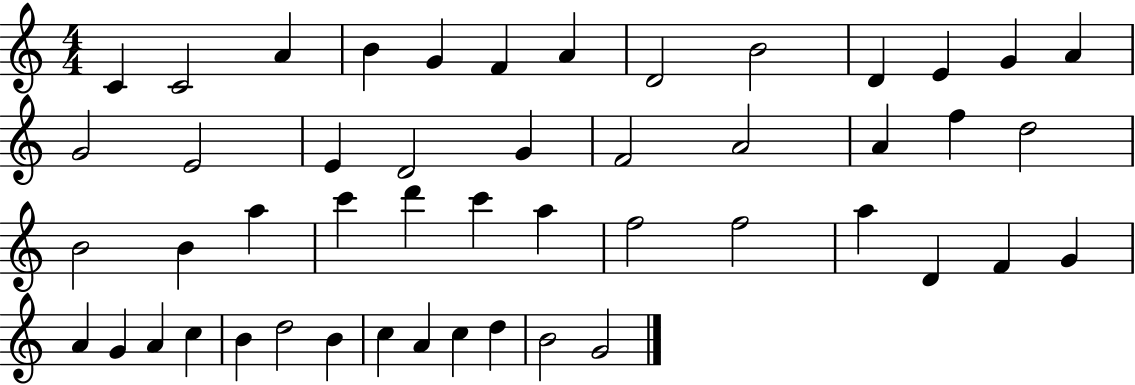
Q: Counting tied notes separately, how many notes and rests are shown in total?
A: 49